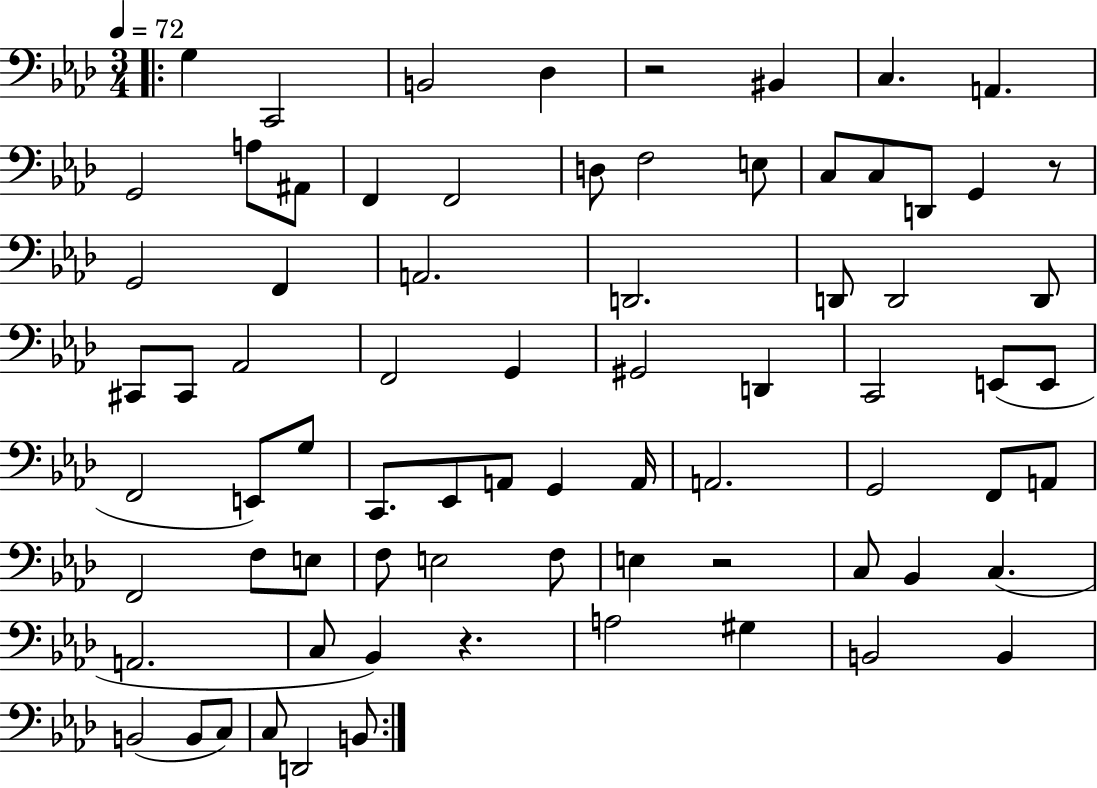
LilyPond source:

{
  \clef bass
  \numericTimeSignature
  \time 3/4
  \key aes \major
  \tempo 4 = 72
  \repeat volta 2 { \bar ".|:" g4 c,2 | b,2 des4 | r2 bis,4 | c4. a,4. | \break g,2 a8 ais,8 | f,4 f,2 | d8 f2 e8 | c8 c8 d,8 g,4 r8 | \break g,2 f,4 | a,2. | d,2. | d,8 d,2 d,8 | \break cis,8 cis,8 aes,2 | f,2 g,4 | gis,2 d,4 | c,2 e,8( e,8 | \break f,2 e,8) g8 | c,8. ees,8 a,8 g,4 a,16 | a,2. | g,2 f,8 a,8 | \break f,2 f8 e8 | f8 e2 f8 | e4 r2 | c8 bes,4 c4.( | \break a,2. | c8 bes,4) r4. | a2 gis4 | b,2 b,4 | \break b,2( b,8 c8) | c8 d,2 b,8 | }
}